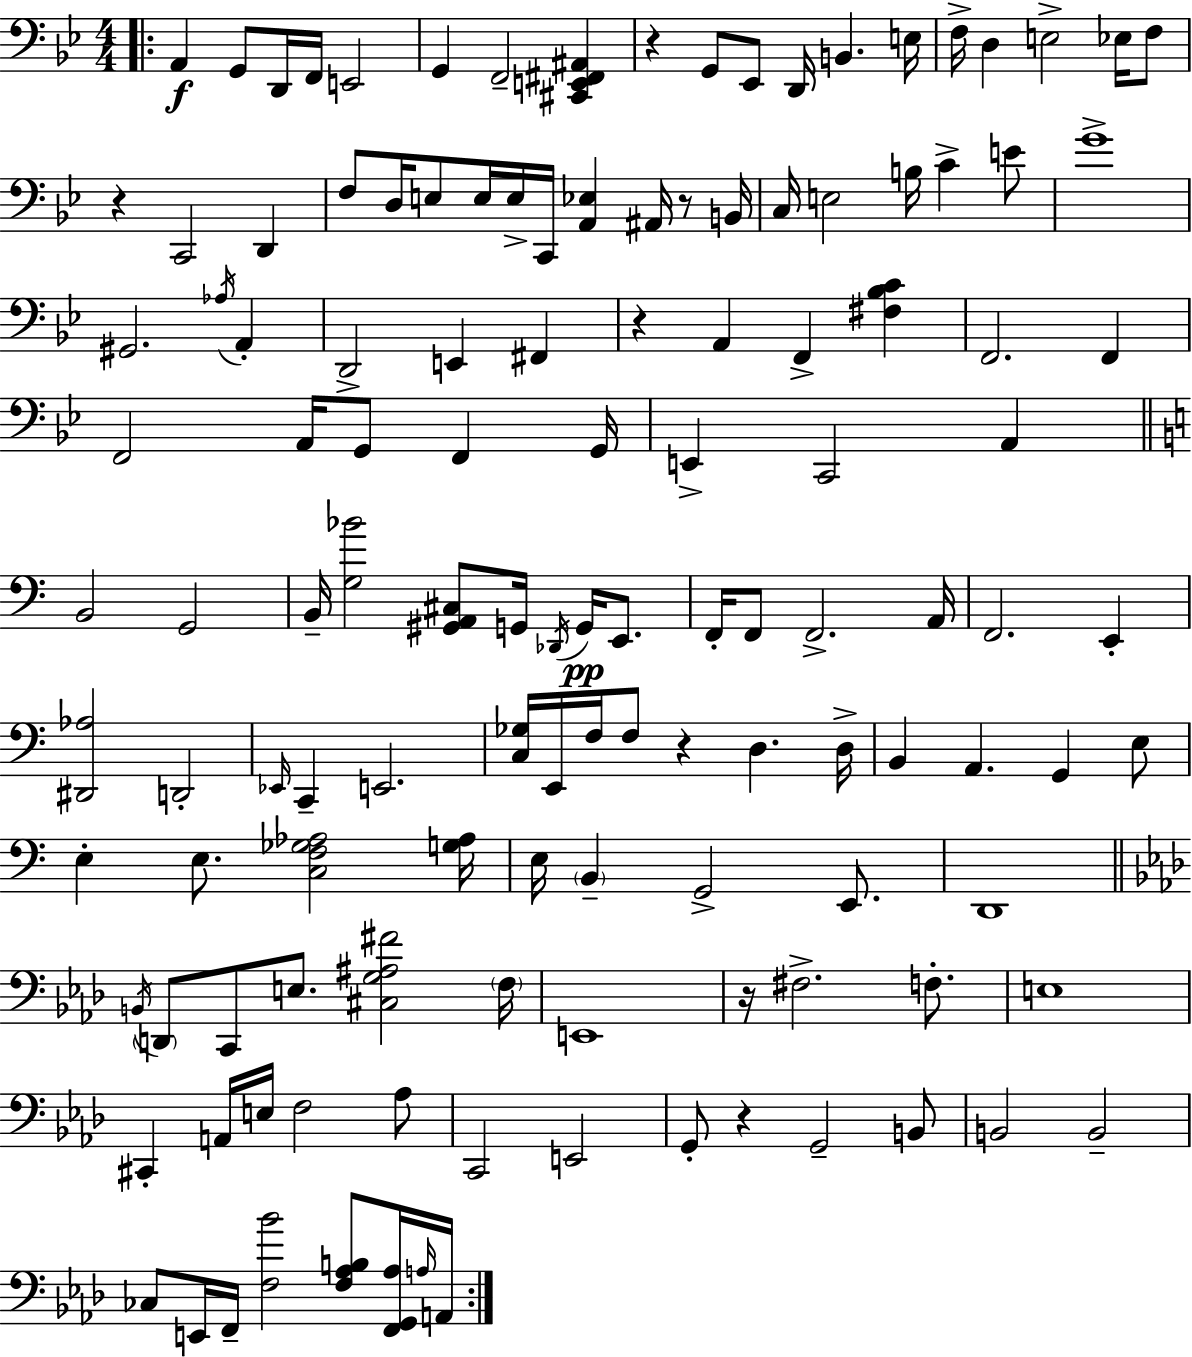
A2/q G2/e D2/s F2/s E2/h G2/q F2/h [C#2,E2,F#2,A#2]/q R/q G2/e Eb2/e D2/s B2/q. E3/s F3/s D3/q E3/h Eb3/s F3/e R/q C2/h D2/q F3/e D3/s E3/e E3/s E3/s C2/s [A2,Eb3]/q A#2/s R/e B2/s C3/s E3/h B3/s C4/q E4/e G4/w G#2/h. {Ab3/s} A2/q D2/h E2/q F#2/q R/q A2/q F2/q [F#3,Bb3,C4]/q F2/h. F2/q F2/h A2/s G2/e F2/q G2/s E2/q C2/h A2/q B2/h G2/h B2/s [G3,Bb4]/h [G#2,A2,C#3]/e G2/s {Db2/s} G2/s E2/e. F2/s F2/e F2/h. A2/s F2/h. E2/q [D#2,Ab3]/h D2/h {Eb2/s} C2/q E2/h. [C3,Gb3]/s E2/s F3/s F3/e R/q D3/q. D3/s B2/q A2/q. G2/q E3/e E3/q E3/e. [C3,F3,Gb3,Ab3]/h [G3,Ab3]/s E3/s B2/q G2/h E2/e. D2/w {B2/s} D2/e C2/e E3/e. [C#3,G3,A#3,F#4]/h F3/s E2/w R/s F#3/h. F3/e. E3/w C#2/q A2/s E3/s F3/h Ab3/e C2/h E2/h G2/e R/q G2/h B2/e B2/h B2/h Cb3/e E2/s F2/s [F3,Bb4]/h [F3,Ab3,B3]/e [F2,G2,Ab3]/s {A3/s} A2/s